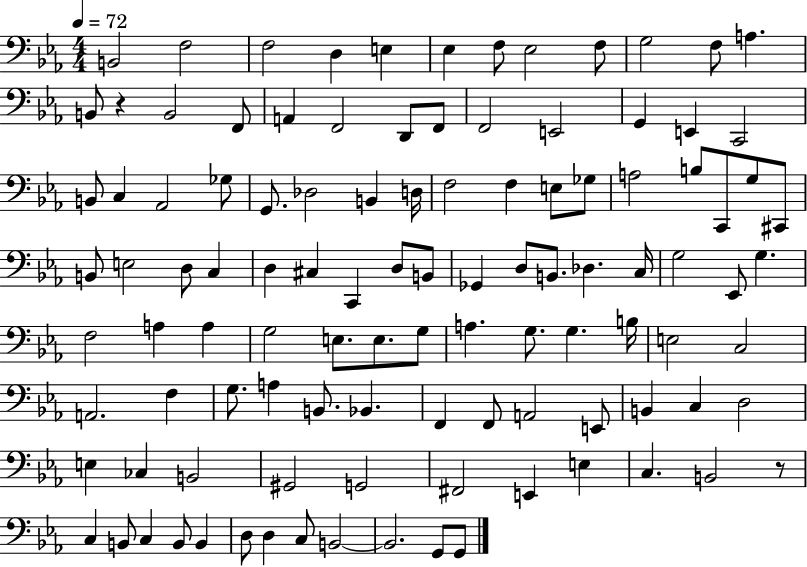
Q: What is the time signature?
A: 4/4